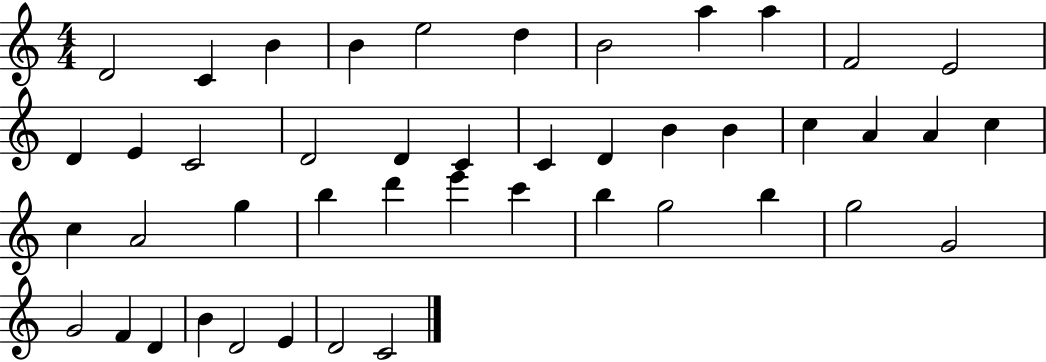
X:1
T:
M:4/4
L:1/8
K:C
D4 C2 B2 | B2 e4 d2 | B4 a2 a2 | F4 E4 |
D2 E2 C4 | D4 D2 C2 | C2 D2 B2 B2 | c2 A2 A2 c2 |
c2 A4 g2 | b2 d'2 e'2 c'2 | b2 g4 b2 | g4 G4 |
G4 F2 D2 | B2 D4 E2 | D4 C4 |]